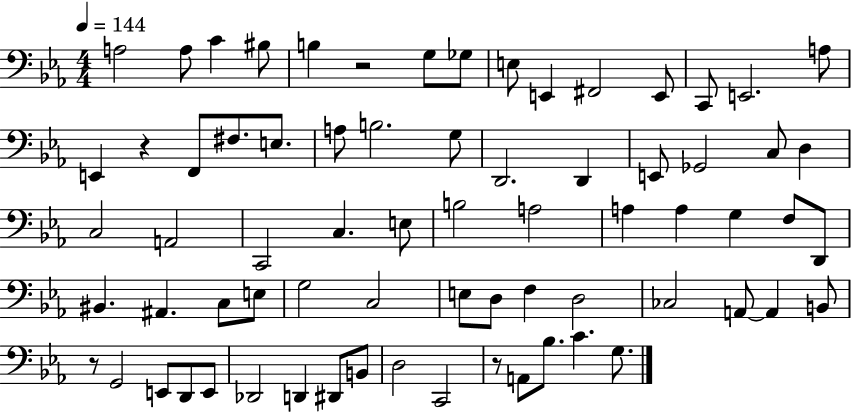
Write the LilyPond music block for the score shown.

{
  \clef bass
  \numericTimeSignature
  \time 4/4
  \key ees \major
  \tempo 4 = 144
  a2 a8 c'4 bis8 | b4 r2 g8 ges8 | e8 e,4 fis,2 e,8 | c,8 e,2. a8 | \break e,4 r4 f,8 fis8. e8. | a8 b2. g8 | d,2. d,4 | e,8 ges,2 c8 d4 | \break c2 a,2 | c,2 c4. e8 | b2 a2 | a4 a4 g4 f8 d,8 | \break bis,4. ais,4. c8 e8 | g2 c2 | e8 d8 f4 d2 | ces2 a,8~ a,4 b,8 | \break r8 g,2 e,8 d,8 e,8 | des,2 d,4 dis,8 b,8 | d2 c,2 | r8 a,8 bes8. c'4. g8. | \break \bar "|."
}